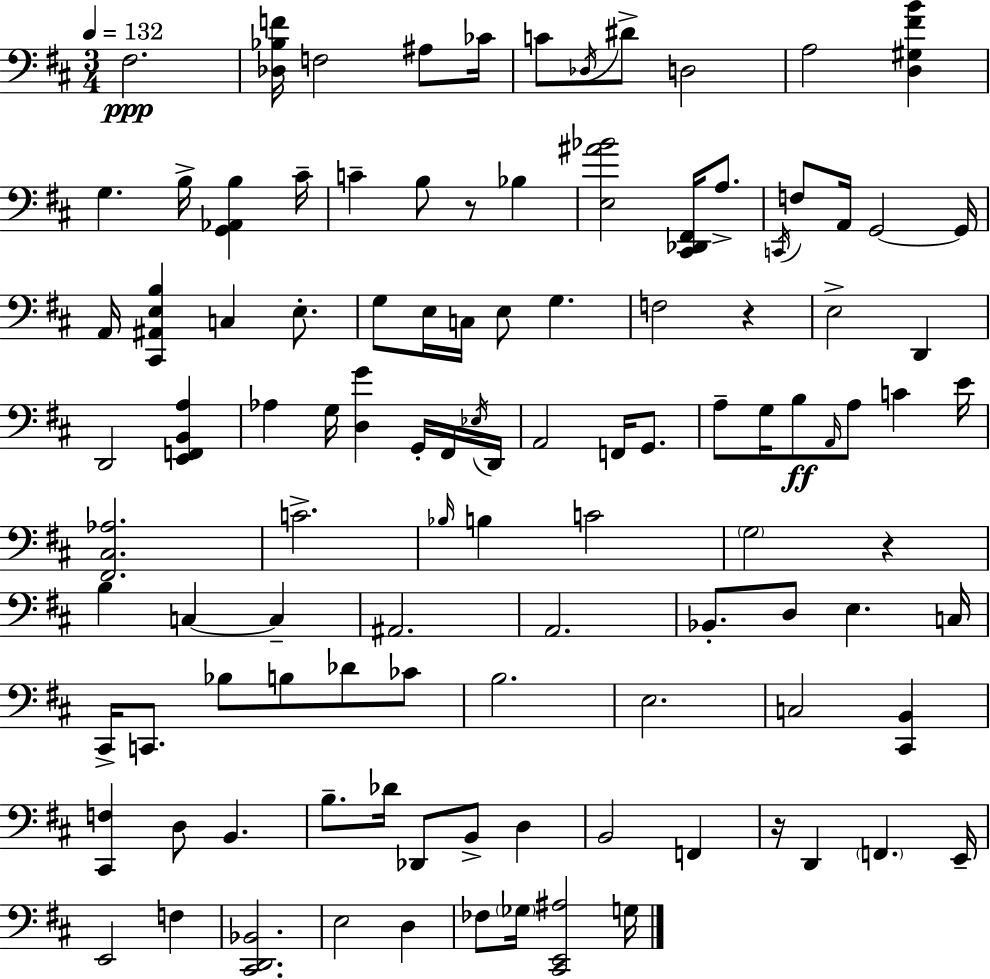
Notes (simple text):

F#3/h. [Db3,Bb3,F4]/s F3/h A#3/e Cb4/s C4/e {Db3/s} D#4/e D3/h A3/h [D3,G#3,F#4,B4]/q G3/q. B3/s [G2,Ab2,B3]/q C#4/s C4/q B3/e R/e Bb3/q [E3,A#4,Bb4]/h [C#2,Db2,F#2]/s A3/e. {C2/s} F3/e A2/s G2/h G2/s A2/s [C#2,A#2,E3,B3]/q C3/q E3/e. G3/e E3/s C3/s E3/e G3/q. F3/h R/q E3/h D2/q D2/h [E2,F2,B2,A3]/q Ab3/q G3/s [D3,G4]/q G2/s F#2/s {Eb3/s} D2/s A2/h F2/s G2/e. A3/e G3/s B3/e {A2/s} A3/e C4/q E4/s [F#2,C#3,Ab3]/h. C4/h. {Bb3/s} B3/q C4/h G3/h R/q B3/q C3/q C3/q A#2/h. A2/h. Bb2/e. D3/e E3/q. C3/s C#2/s C2/e. Bb3/e B3/e Db4/e Cb4/e B3/h. E3/h. C3/h [C#2,B2]/q [C#2,F3]/q D3/e B2/q. B3/e. Db4/s Db2/e B2/e D3/q B2/h F2/q R/s D2/q F2/q. E2/s E2/h F3/q [C#2,D2,Bb2]/h. E3/h D3/q Fb3/e Gb3/s [C#2,E2,A#3]/h G3/s